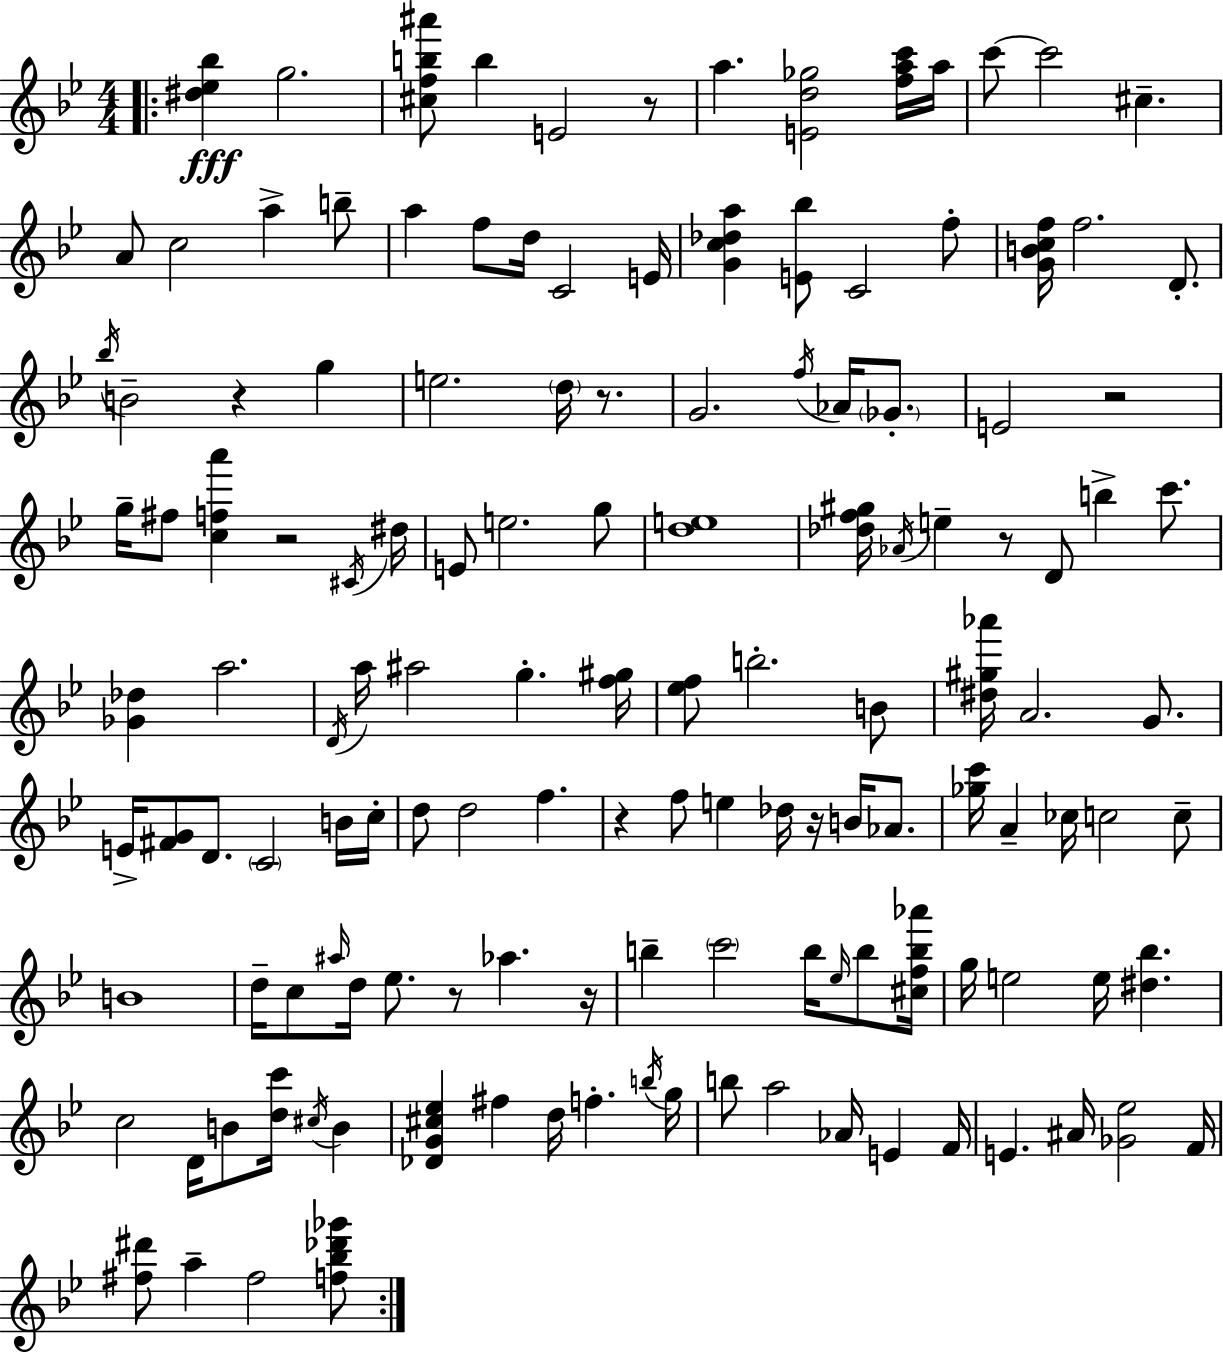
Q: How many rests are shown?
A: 10